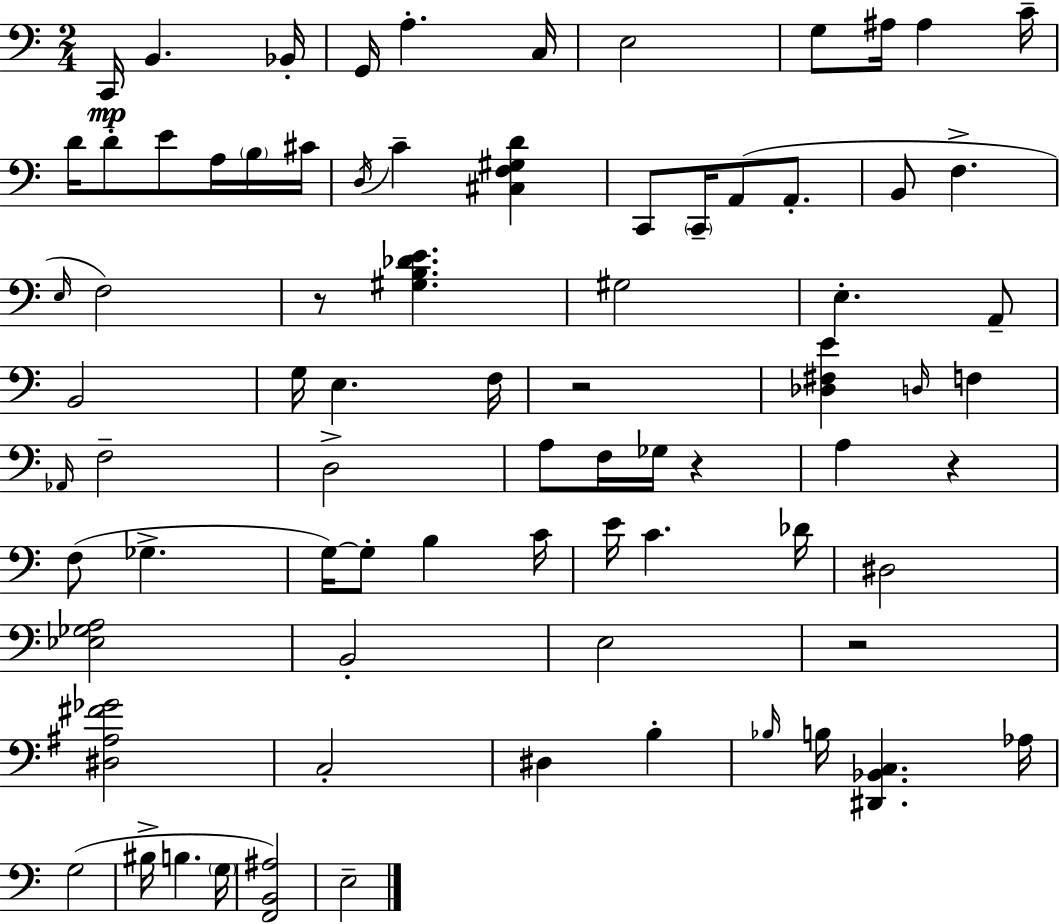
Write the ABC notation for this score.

X:1
T:
M:2/4
L:1/8
K:Am clef=bass
!mp!C,,/2 B,,3 ._B,,/2 | G,,/2 .A,3 C,/2 | E,4 | G, ^A,/2 ^A,2 !tenuto!C/2 |
D/2 .D E A,/2 B,/2 ^C/2 | {/D,/2} !tenuto!C2 [^C,F,^G,D]2 | C,, !tenuto!C,,/2 (A,, .A,,3/2 | B,, !accent!F,3 |
{E,/2} F,4) | z [^G,B,_DE]3 | ^G,4 | .E,3 !tenuto!A,, |
B,,4 | G,/2 E,3 F,/2 | z4 | [_D,^F,E]2 {=D,/2} =F,2 |
{_A,,/2} !tenuto!F,4 | !accent!D,4 | A, F,/2 _G,/2 z2 | A,2 z2 |
(F, !accent!_G,3 | G,/2-) .G, B,2 C/2 | E/2 C3 _D/2 | ^D,4 |
[_E,_G,A,]4 | .B,,4 | E,4 | z4 |
[^D,^A,^F_G]4 | .C,4 | ^D,2 .B,2 | {_B,/2} =B,/2 [^D,,_B,,C,]3 _A,/2 |
(G,4 | !accent!^B,/2 =B,3 G,/2 | [F,,B,,^A,]4) | !tenuto!E,4 |]